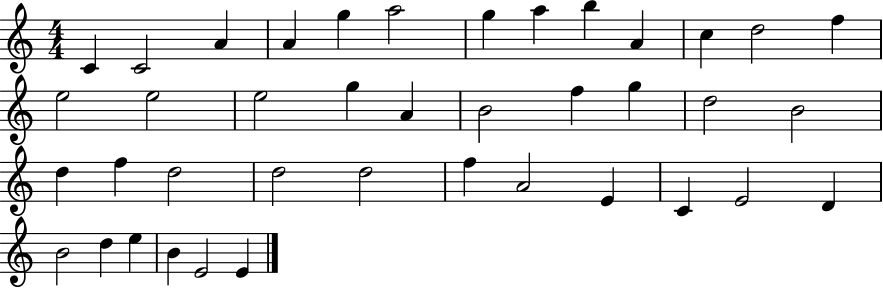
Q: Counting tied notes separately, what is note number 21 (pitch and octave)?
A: G5